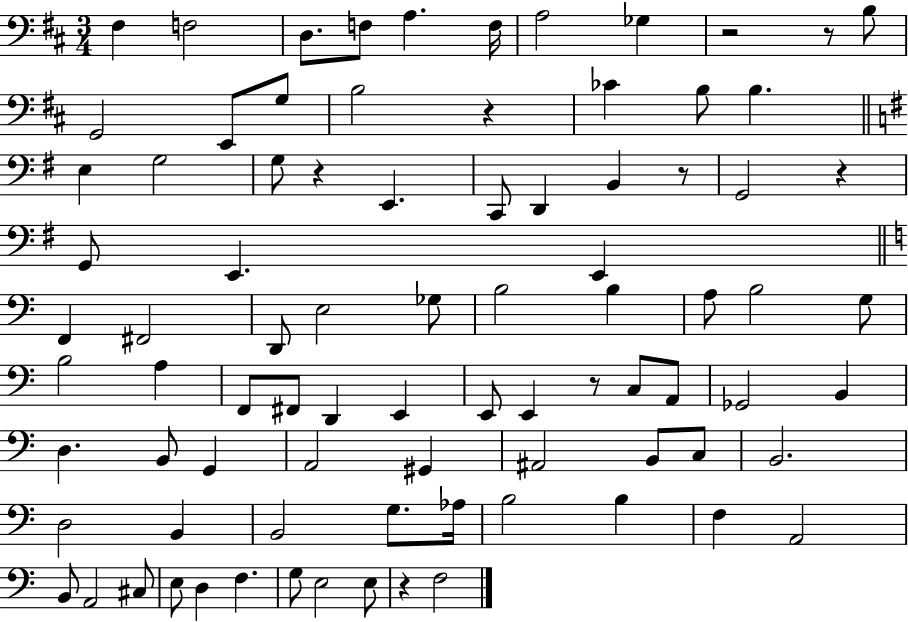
F#3/q F3/h D3/e. F3/e A3/q. F3/s A3/h Gb3/q R/h R/e B3/e G2/h E2/e G3/e B3/h R/q Cb4/q B3/e B3/q. E3/q G3/h G3/e R/q E2/q. C2/e D2/q B2/q R/e G2/h R/q G2/e E2/q. E2/q F2/q F#2/h D2/e E3/h Gb3/e B3/h B3/q A3/e B3/h G3/e B3/h A3/q F2/e F#2/e D2/q E2/q E2/e E2/q R/e C3/e A2/e Gb2/h B2/q D3/q. B2/e G2/q A2/h G#2/q A#2/h B2/e C3/e B2/h. D3/h B2/q B2/h G3/e. Ab3/s B3/h B3/q F3/q A2/h B2/e A2/h C#3/e E3/e D3/q F3/q. G3/e E3/h E3/e R/q F3/h